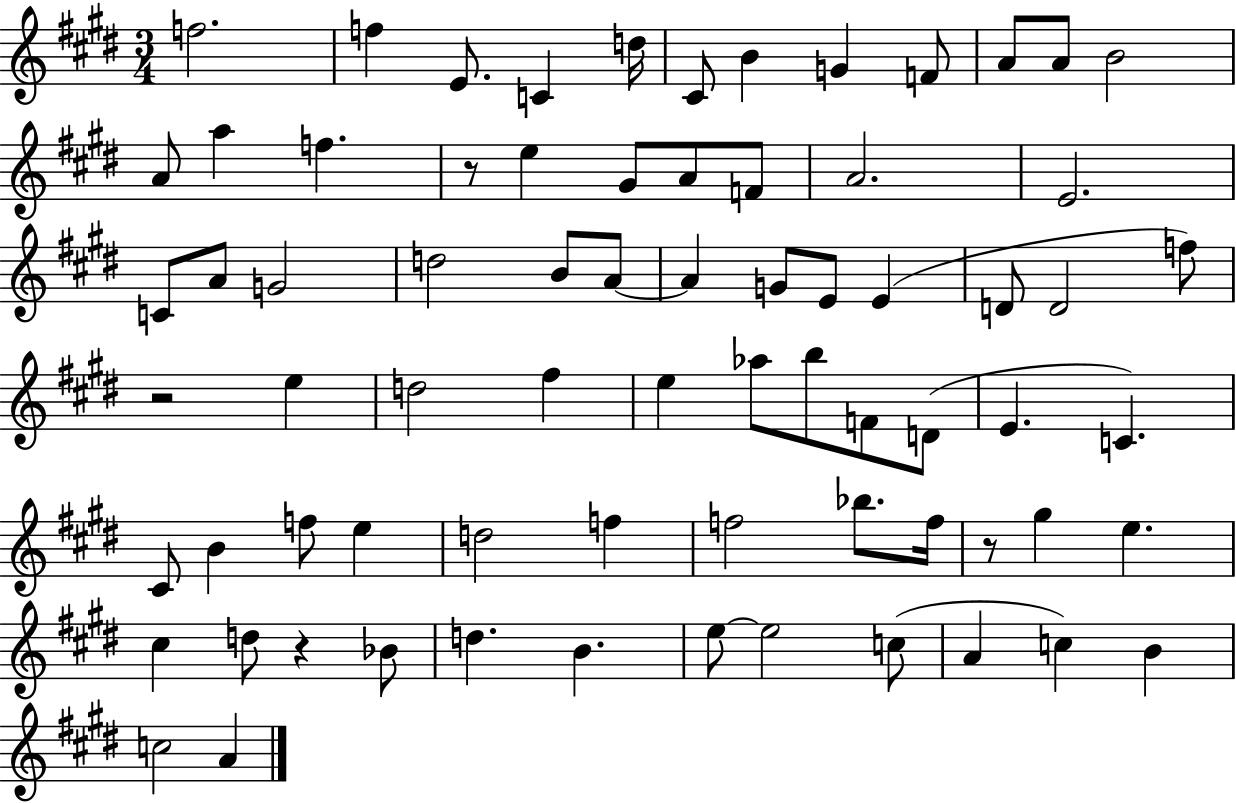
F5/h. F5/q E4/e. C4/q D5/s C#4/e B4/q G4/q F4/e A4/e A4/e B4/h A4/e A5/q F5/q. R/e E5/q G#4/e A4/e F4/e A4/h. E4/h. C4/e A4/e G4/h D5/h B4/e A4/e A4/q G4/e E4/e E4/q D4/e D4/h F5/e R/h E5/q D5/h F#5/q E5/q Ab5/e B5/e F4/e D4/e E4/q. C4/q. C#4/e B4/q F5/e E5/q D5/h F5/q F5/h Bb5/e. F5/s R/e G#5/q E5/q. C#5/q D5/e R/q Bb4/e D5/q. B4/q. E5/e E5/h C5/e A4/q C5/q B4/q C5/h A4/q